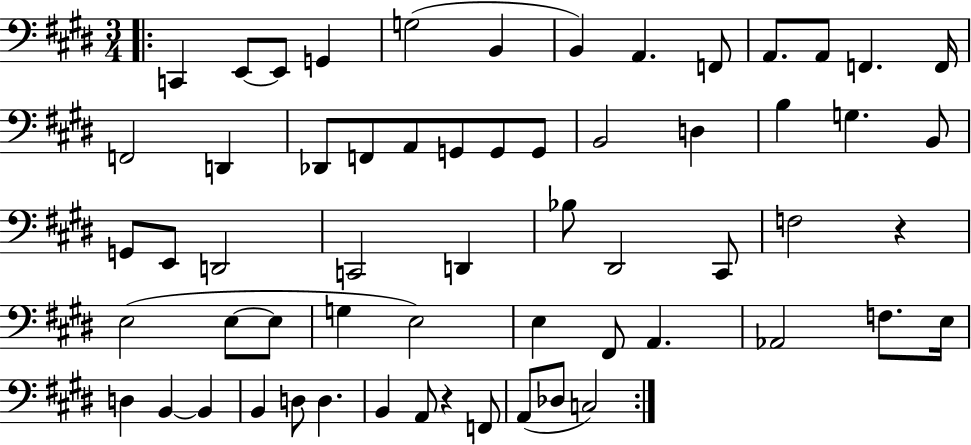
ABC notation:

X:1
T:
M:3/4
L:1/8
K:E clef=bass
|: =C,,2 E,,- E,, =G,,2 | (=G,4 B,,2 | B,,2) A,,3 =F,, | A,,3/2 A,, =F,,3 =F,,/2 |
=F,,4 =D,,2 | _D,, =F,, A,, =G,, =G,, =G,, | B,,4 =D,2 | B,2 =G,3 B,, |
=G,, E,, =D,,4 | =C,,4 =D,,2 | _B, D,,4 C,, | =F,4 z2 |
(E,4 E,- E, | =G,2 E,4) | E,2 F,, A,,3 | _A,,4 =F,3/2 E,/2 |
=D,2 B,,2- B,,2 | B,,2 =D, =D,3 | B,,2 A,, z2 =F,, | (A,, _D, =C,4) :|